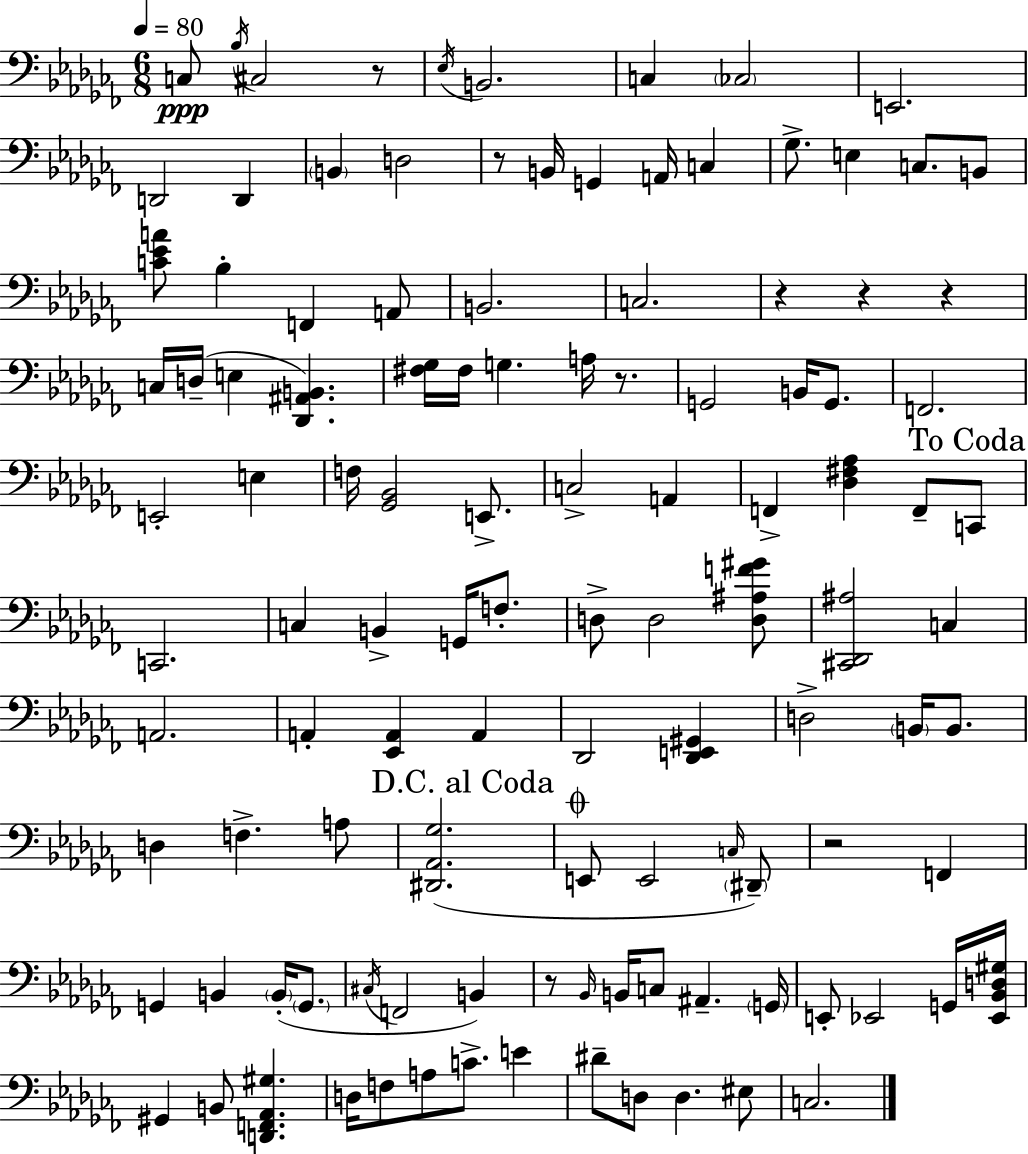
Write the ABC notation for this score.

X:1
T:
M:6/8
L:1/8
Q:1/4=80
K:Abm clef=bass
!ppp!=C, {/B,/2} ^C,4 z | {/E,/2} =B,,6 | =C,2 _C,4 | =E,,6 |
=D,,4 =D,,2 | =B,,2 =D,4 | z =B,,/2 =G,,2 =A,,/2 =C,2 | !accent!G,3/2 =E,2 =C,3/2 =B,, |
[=CE=A] .B,2 =F,,2 =A,, | =B,,6 | =C,6 | z2 z2 z2 |
=C,/2 (!tenuto!=D,/2 =E,2 [_D,,^A,,=B,,]3) | [^F,G,]/2 ^F,/2 =G,3 =A,/2 z3/2 | =G,,4 =B,,/2 =G,,3/2 | =F,,6 |
.=E,,4 =E,2 | =F,/2 [G,,B,,]4 !accent!=E,,3/2 | !accent!=C,4 =A,,2 | !accent!=F,,2 [D,^F,A,]2 !tenuto!=F,, =C,, "^To Coda"|
=C,,6 | =C,2 !accent!=B,,2 =G,,/2 .=F,3/2 | !accent!=D, =D,4 [=D,^A,=F^G] | [^C,,D,,^A,]4 =C,2 |
=A,,6 | .=A,,2 [E,,=A,,]2 =A,,2 | D,,4 [D,,=E,,^G,,]2 | !accent!=D,4 =B,,/2 =B,,3/2 |
=D,2 !accent!=F,3 =A, | ([^D,,A,,G,]6 "^D.C. al Coda"| !coda!=E,, =E,,4 {=C,/2} !tenuto!^D,,) | z4 =F,,2 |
=G,,2 =B,,2 (.=B,,/2 =G,,3/2 | {/^C,/2} =F,,4 =B,,2) | z {B,,/2} =B,,/2 =C, !tenuto!^A,,3 =G,,/2 | .=E,, _E,,4 =G,,/2 [_E,,B,,=D,^G,]/2 |
^G,,2 =B,, [=D,,=F,,A,,^G,]3 | =D,/2 =F, =A, !accent!=C3/2 =E2 | !tenuto!^D =D, =D,3 ^E, | =C,6 |]